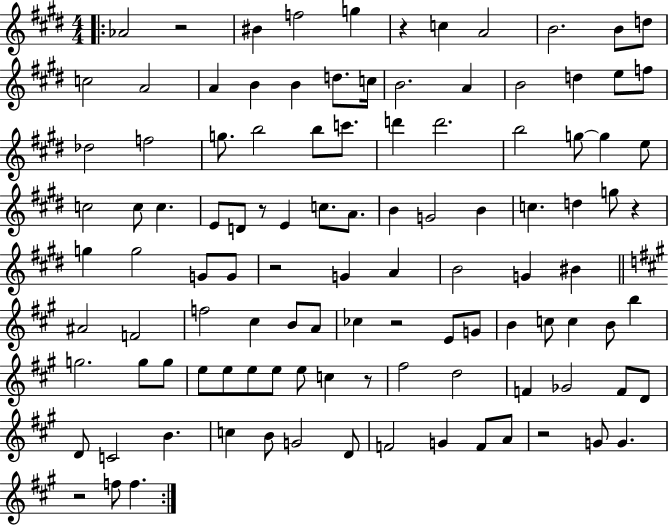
Ab4/h R/h B#4/q F5/h G5/q R/q C5/q A4/h B4/h. B4/e D5/e C5/h A4/h A4/q B4/q B4/q D5/e. C5/s B4/h. A4/q B4/h D5/q E5/e F5/e Db5/h F5/h G5/e. B5/h B5/e C6/e. D6/q D6/h. B5/h G5/e G5/q E5/e C5/h C5/e C5/q. E4/e D4/e R/e E4/q C5/e. A4/e. B4/q G4/h B4/q C5/q. D5/q G5/e R/q G5/q G5/h G4/e G4/e R/h G4/q A4/q B4/h G4/q B#4/q A#4/h F4/h F5/h C#5/q B4/e A4/e Cb5/q R/h E4/e G4/e B4/q C5/e C5/q B4/e B5/q G5/h. G5/e G5/e E5/e E5/e E5/e E5/e E5/e C5/q R/e F#5/h D5/h F4/q Gb4/h F4/e D4/e D4/e C4/h B4/q. C5/q B4/e G4/h D4/e F4/h G4/q F4/e A4/e R/h G4/e G4/q. R/h F5/e F5/q.